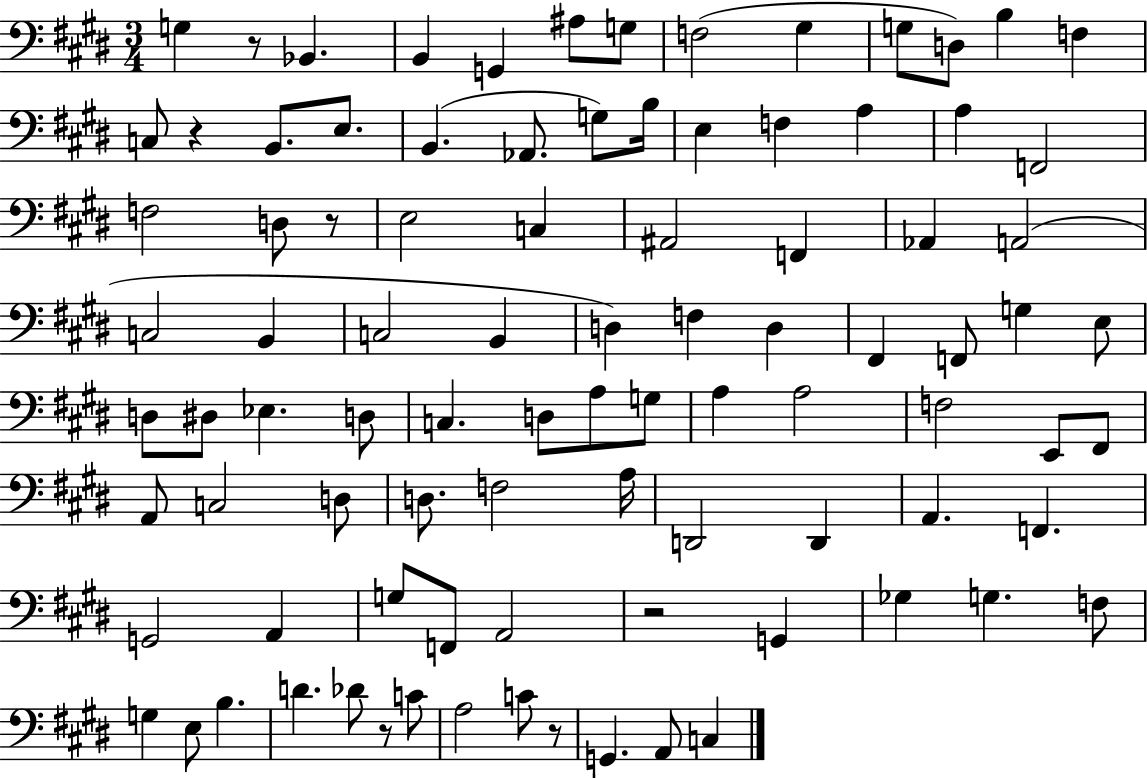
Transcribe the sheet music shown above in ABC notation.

X:1
T:
M:3/4
L:1/8
K:E clef=bass
=G,2 z _B,,3 | B,,2 =G,,2 ^A, =G, | (=F,4 G,2 | =G, =D,) B,2 =F,2 |
=C, z2 B,,3/2 E,3/2 | (B,,3 _A,,3/2 =G,) B,/2 | E,2 =F,2 A,2 | A,2 =F,,4 |
=F,4 =D, z | E,4 =C,2 | ^A,,4 =F,,2 | _A,,2 (=A,,4 |
=C,4 B,,2 | =C,4 B,,2 | =D,2) =F,2 =D,2 | F,,2 =F,, =G,2 E, |
=D, ^D, _E,3 =D, | =C,3 =D, A, =G, | A,2 A,4 | =F,4 E,, ^F,, |
A,, =C,4 =D, | =D,3/2 =F,4 A,/2 | =D,,4 =D,,2 | A,,3 =F,,3 |
=G,,4 A,,2 | =G, =F,, A,,4 | z4 =G,,2 | _G,2 =G,3 =F, |
=G,2 E, B,3 | =D3 _D z =C | A,4 =C z | =G,,3 A,, =C,2 |]